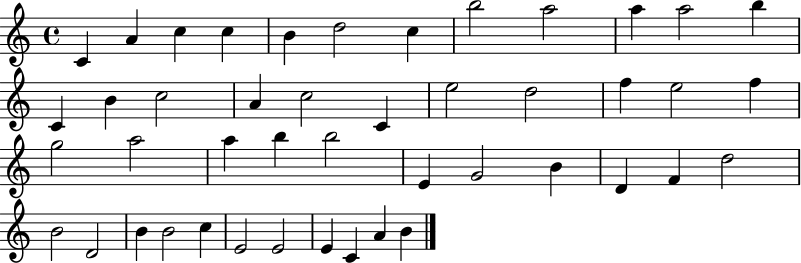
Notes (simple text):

C4/q A4/q C5/q C5/q B4/q D5/h C5/q B5/h A5/h A5/q A5/h B5/q C4/q B4/q C5/h A4/q C5/h C4/q E5/h D5/h F5/q E5/h F5/q G5/h A5/h A5/q B5/q B5/h E4/q G4/h B4/q D4/q F4/q D5/h B4/h D4/h B4/q B4/h C5/q E4/h E4/h E4/q C4/q A4/q B4/q